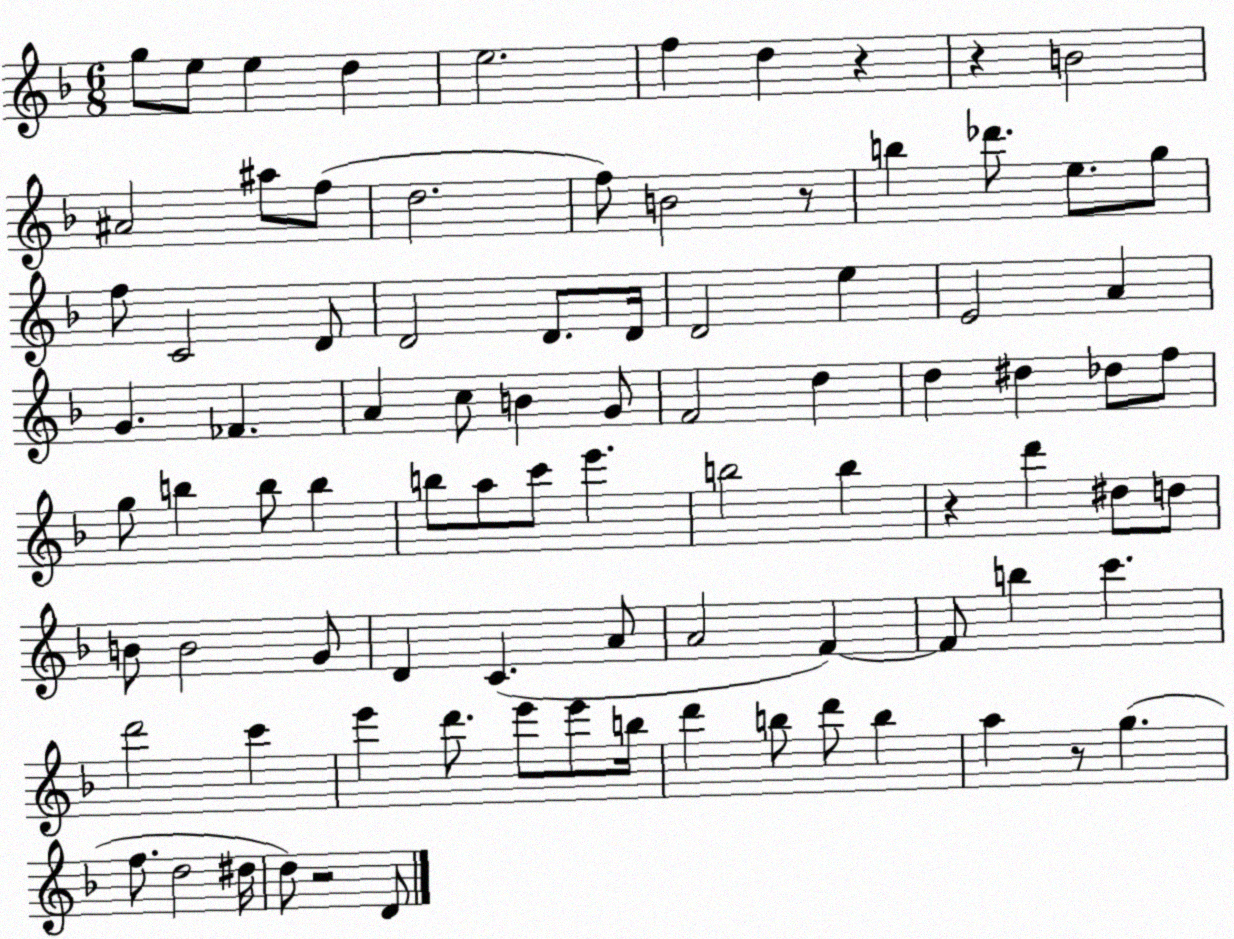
X:1
T:
M:6/8
L:1/8
K:F
g e e2 d2 | e6 | f2 d2 z2 | z2 =B4 |
^A4 ^a (f | d6 | f) =B4 z | =b2 _d'3/2 e3/2 g |
f C4 D | D4 D3/2 D/2 | D4 e2 | E4 A2 |
G3 _F3 | A2 c =B2 G | F4 d2 | d2 ^d2 _d f |
g =b2 =b =b2 | =b a c' e'3 | =b4 =b2 | z2 d'2 ^d =d |
=B =B4 G | D2 (C3 A | A4 F2-) | F =b2 c'3 |
d'4 c'2 | e'2 d'3/2 e' e' =b/2 | d'2 =b d' =b2 | a2 z (g3 |
f3/2 d4 ^d/2 | d) z4 D |]